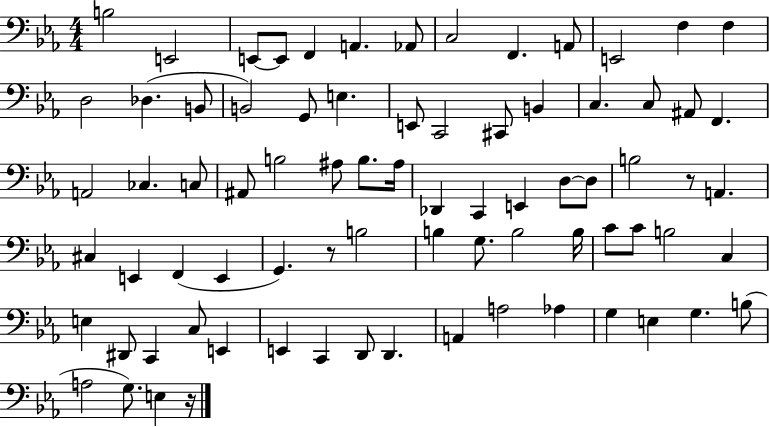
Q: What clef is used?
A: bass